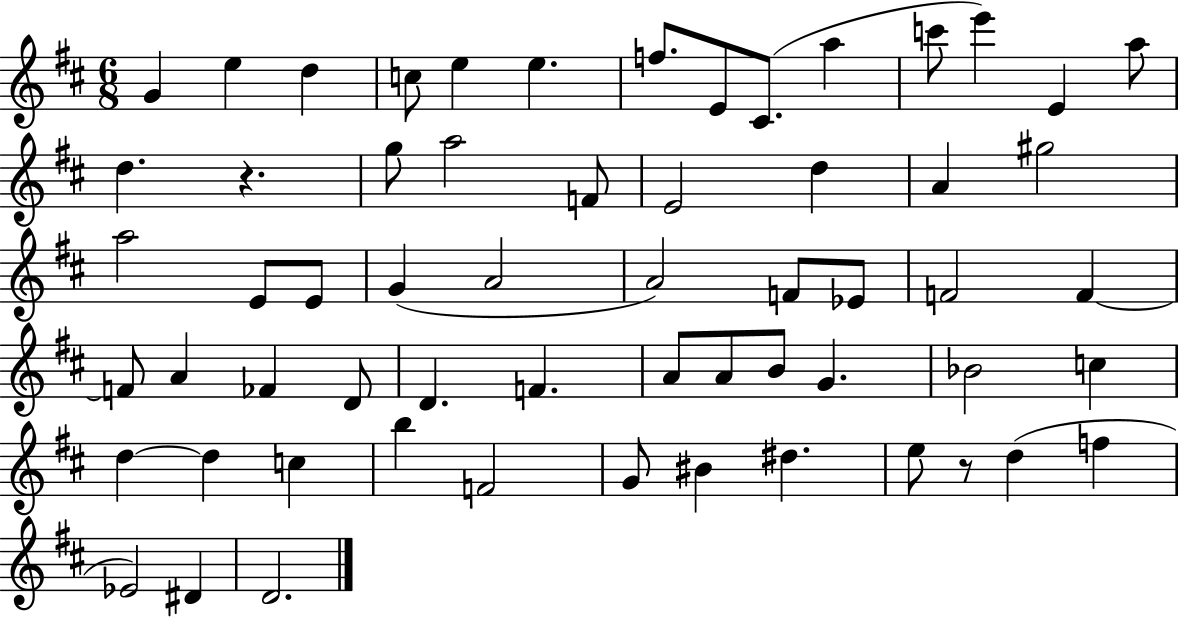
X:1
T:
M:6/8
L:1/8
K:D
G2 e2 d2 | =c e2 e3 | =f3/2 E (C3/2 a2 | =c' e'2) E2 a |
d3 z3 | g a4 =F | E4 d2 | A2 ^g4 |
a4 E E | (G2 A4 | A4) =F _E | =F4 =F2- |
=F A2 _F2 D | D3 =F3 | A A B G3 | _B4 =c2 |
d2- d2 =c2 | b2 =F4 | G ^B2 ^d3 | e z (d2 =f2 |
_E4) ^D2 | D6 |]